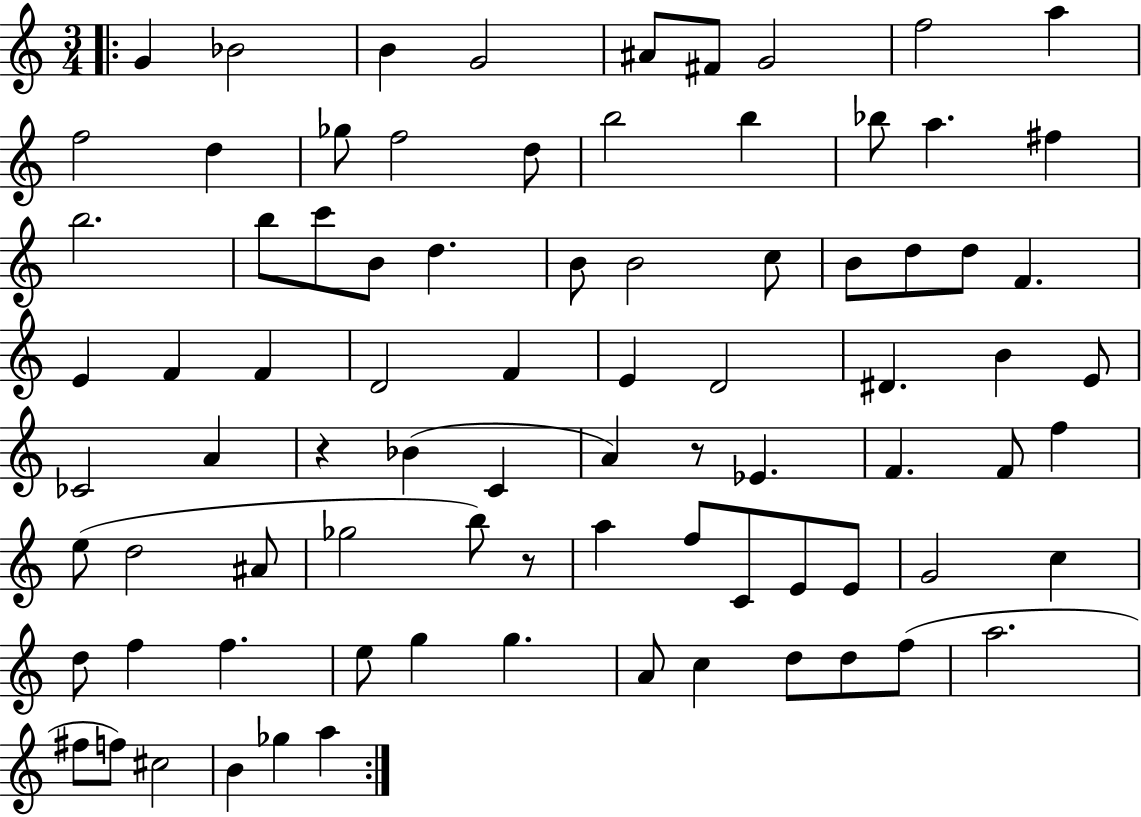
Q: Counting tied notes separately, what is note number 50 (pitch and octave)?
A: F5